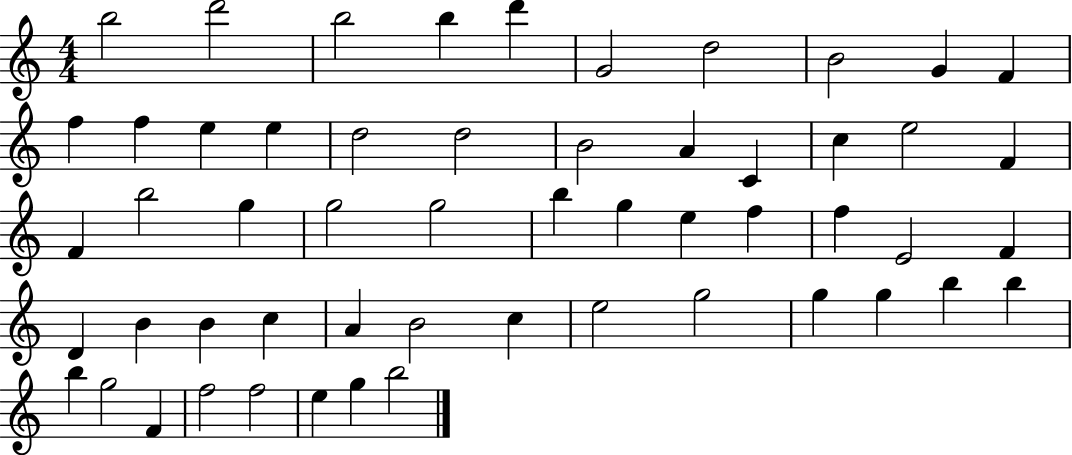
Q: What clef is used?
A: treble